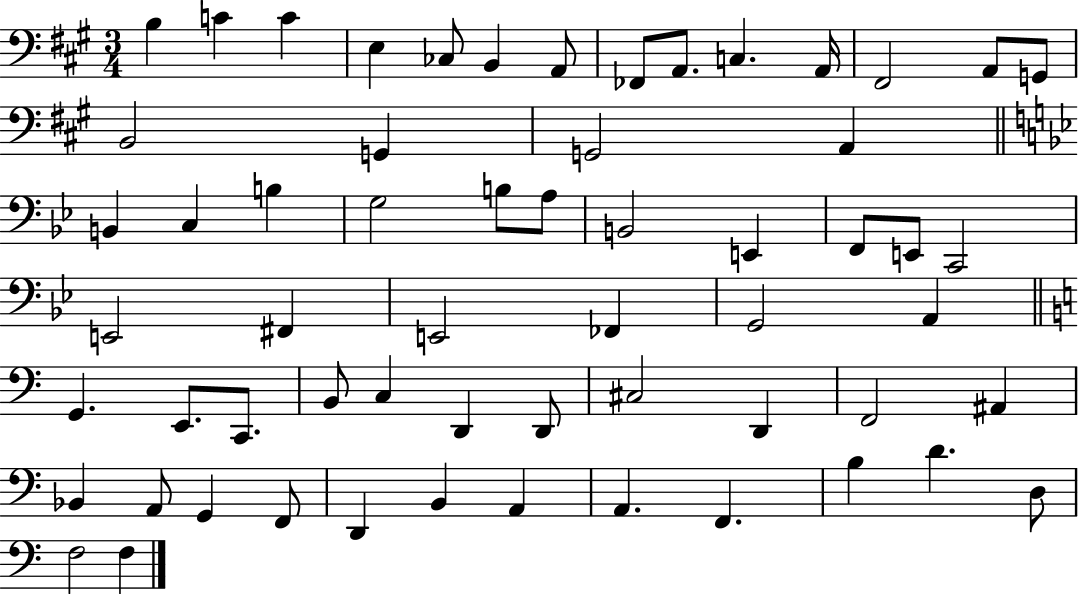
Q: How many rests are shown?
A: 0